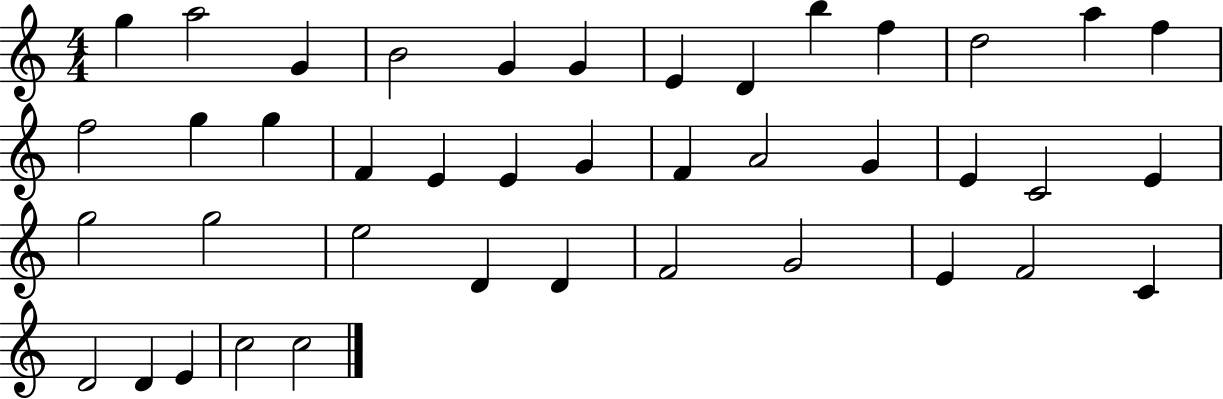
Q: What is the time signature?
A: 4/4